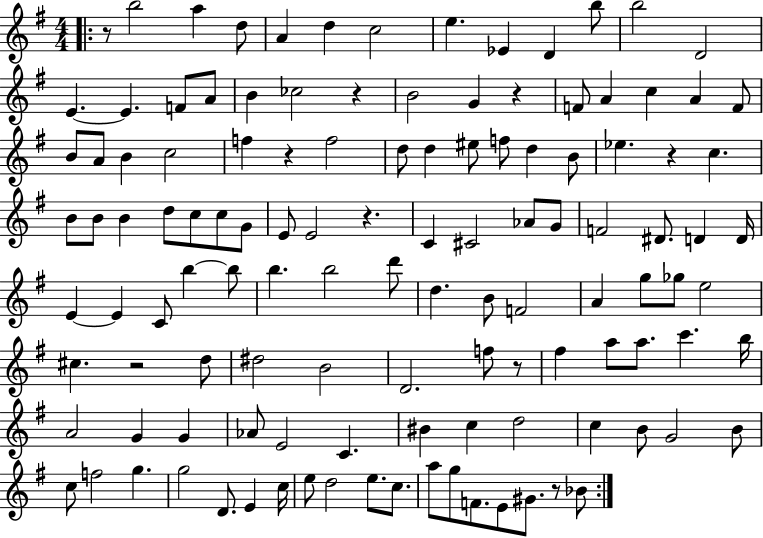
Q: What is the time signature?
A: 4/4